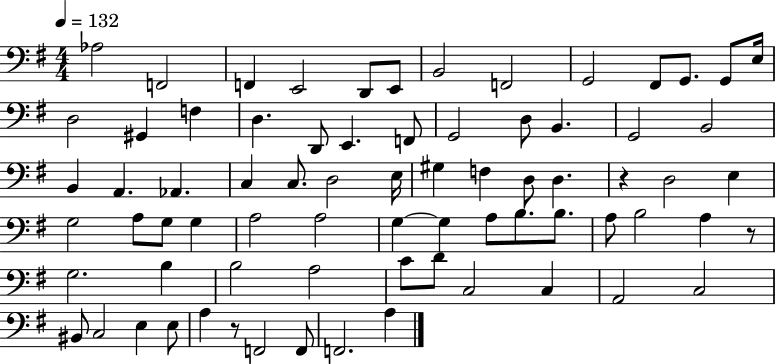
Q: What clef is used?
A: bass